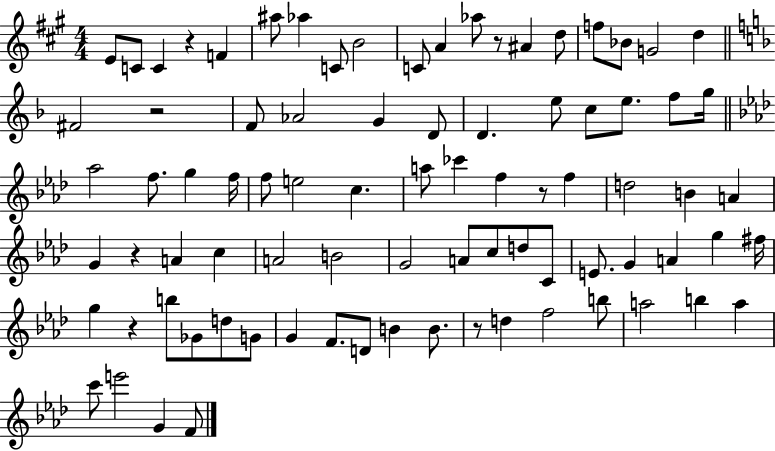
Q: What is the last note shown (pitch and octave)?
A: F4